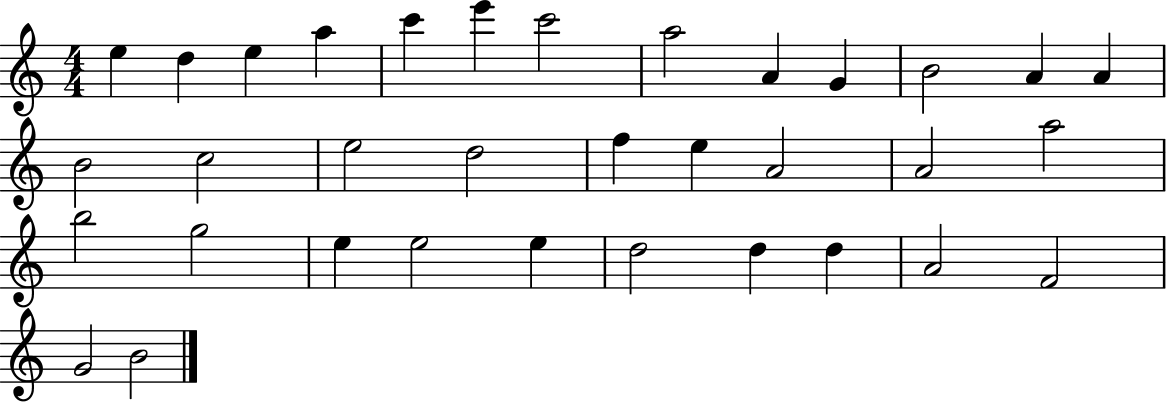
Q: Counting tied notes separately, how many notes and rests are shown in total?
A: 34